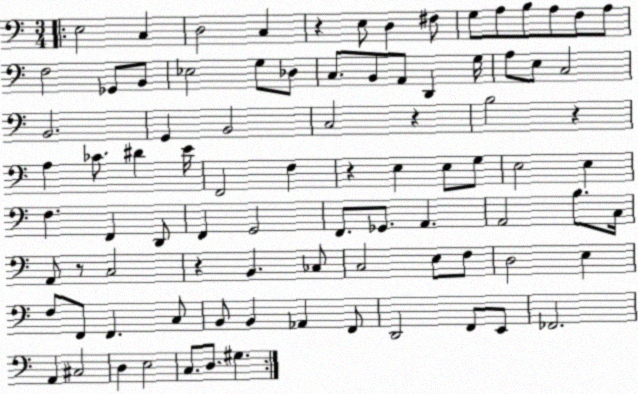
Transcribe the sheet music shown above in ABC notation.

X:1
T:
M:3/4
L:1/8
K:C clef=bass
|: E,4 C,2 | D,4 C,2 | z2 E, D,2 ^F, | G, A, B, A, F, A, |
F,4 _G,, B,, | _E,4 G, _D, | C,3/2 B,, A,, D,,2 G,/2 | A, E, C,4 |
B,,6 | G,,2 B,,4 | C,4 z2 | B,4 z2 |
A,2 _C3/2 ^D2 E/2 | F,,4 F,2 | z2 E,2 E, G, | E,4 E,2 |
F,3 F,,2 D,, | F,,2 G,,4 | F,,3/2 _G,,3/2 A,,3 | A,,4 B,3/2 C,/2 |
A,, z C,4 | z2 B,,3 _C, | C,4 E, F, | D,4 E,2 |
F, F,, F,,3 C, | B,, B,,2 _A,,2 F,, | D,,4 F,, E,, | _F,,6 |
A,,2 ^C,4 | D,2 E,4 | C,3/2 D,3/2 ^G,3 :|